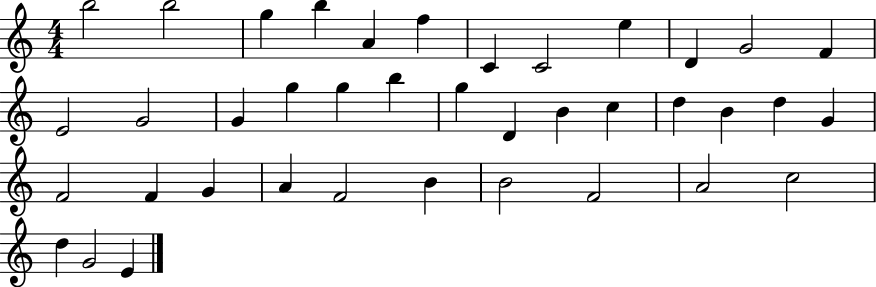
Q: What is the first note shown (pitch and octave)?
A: B5